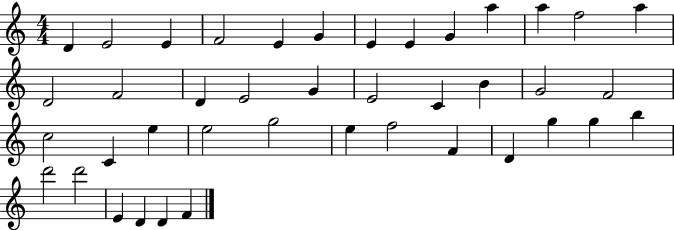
{
  \clef treble
  \numericTimeSignature
  \time 4/4
  \key c \major
  d'4 e'2 e'4 | f'2 e'4 g'4 | e'4 e'4 g'4 a''4 | a''4 f''2 a''4 | \break d'2 f'2 | d'4 e'2 g'4 | e'2 c'4 b'4 | g'2 f'2 | \break c''2 c'4 e''4 | e''2 g''2 | e''4 f''2 f'4 | d'4 g''4 g''4 b''4 | \break d'''2 d'''2 | e'4 d'4 d'4 f'4 | \bar "|."
}